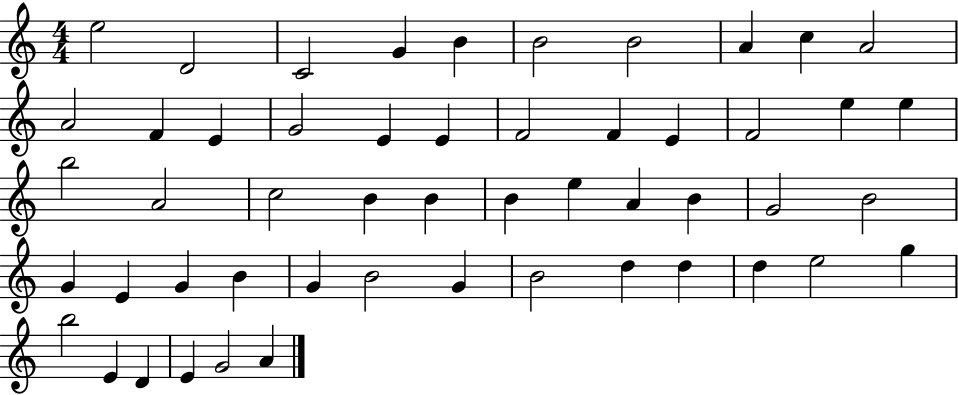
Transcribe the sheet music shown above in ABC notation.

X:1
T:
M:4/4
L:1/8
K:C
e4 D4 | C4 G2 B2 | B4 B4 | A2 c2 A4 |
A4 F2 E2 | G4 E2 E2 | F4 F2 E2 | F4 e2 e2 |
b4 A4 | c4 B2 B2 | B2 e2 A2 B2 | G4 B4 |
G2 E2 G2 B2 | G2 B4 G2 | B4 d2 d2 | d2 e4 g2 |
b4 E2 D2 | E2 G4 A2 |]